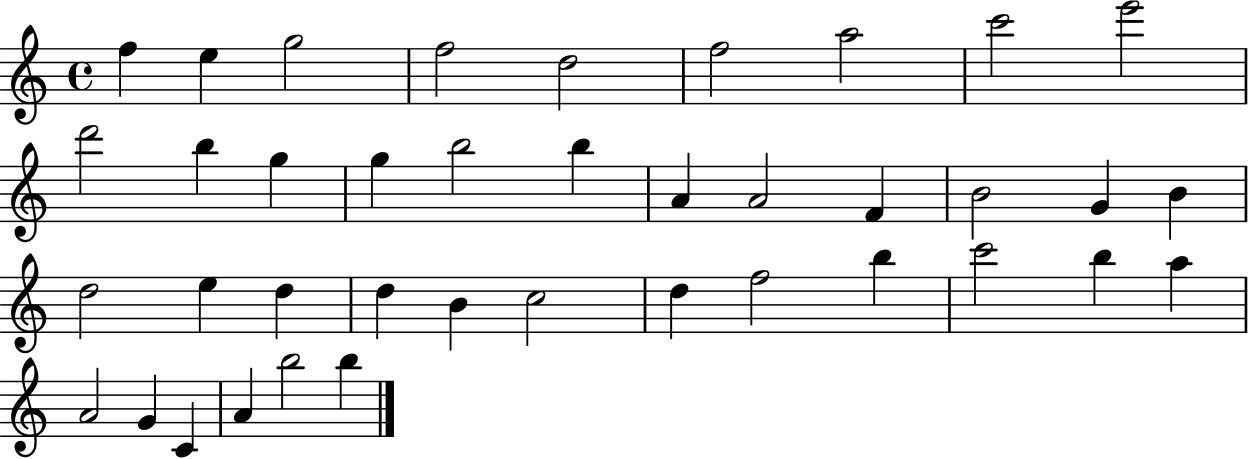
F5/q E5/q G5/h F5/h D5/h F5/h A5/h C6/h E6/h D6/h B5/q G5/q G5/q B5/h B5/q A4/q A4/h F4/q B4/h G4/q B4/q D5/h E5/q D5/q D5/q B4/q C5/h D5/q F5/h B5/q C6/h B5/q A5/q A4/h G4/q C4/q A4/q B5/h B5/q